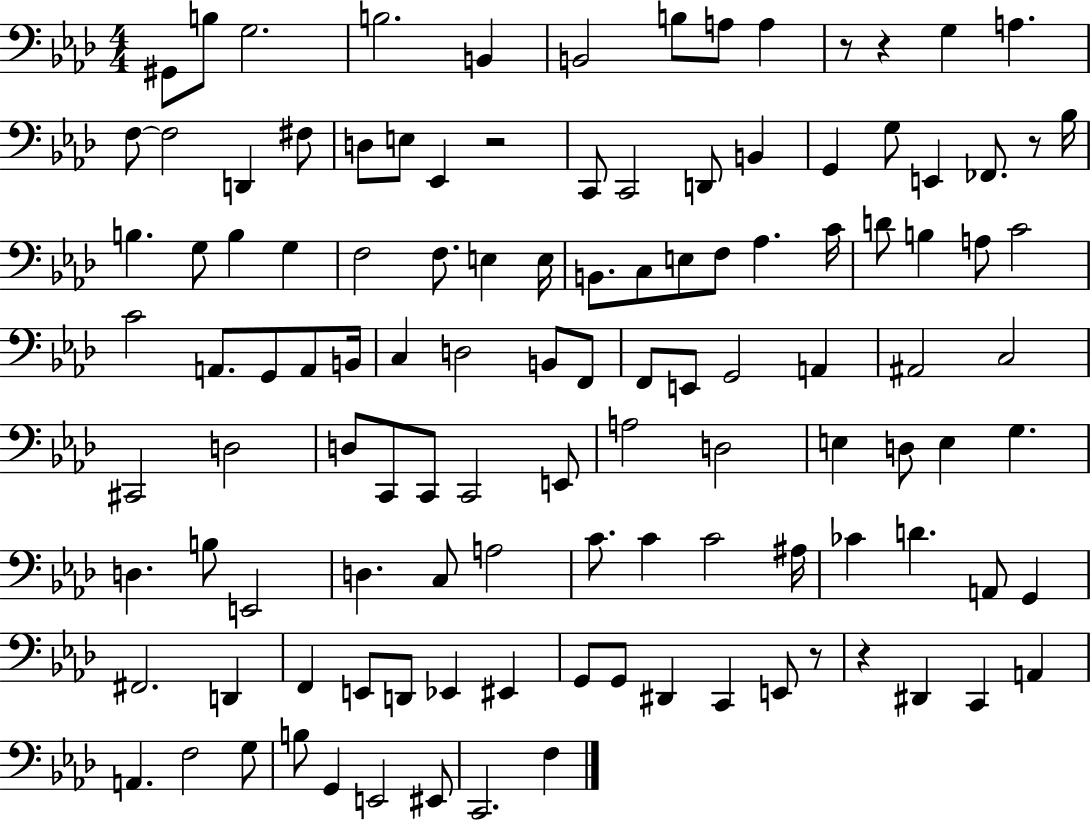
{
  \clef bass
  \numericTimeSignature
  \time 4/4
  \key aes \major
  gis,8 b8 g2. | b2. b,4 | b,2 b8 a8 a4 | r8 r4 g4 a4. | \break f8~ f2 d,4 fis8 | d8 e8 ees,4 r2 | c,8 c,2 d,8 b,4 | g,4 g8 e,4 fes,8. r8 bes16 | \break b4. g8 b4 g4 | f2 f8. e4 e16 | b,8. c8 e8 f8 aes4. c'16 | d'8 b4 a8 c'2 | \break c'2 a,8. g,8 a,8 b,16 | c4 d2 b,8 f,8 | f,8 e,8 g,2 a,4 | ais,2 c2 | \break cis,2 d2 | d8 c,8 c,8 c,2 e,8 | a2 d2 | e4 d8 e4 g4. | \break d4. b8 e,2 | d4. c8 a2 | c'8. c'4 c'2 ais16 | ces'4 d'4. a,8 g,4 | \break fis,2. d,4 | f,4 e,8 d,8 ees,4 eis,4 | g,8 g,8 dis,4 c,4 e,8 r8 | r4 dis,4 c,4 a,4 | \break a,4. f2 g8 | b8 g,4 e,2 eis,8 | c,2. f4 | \bar "|."
}